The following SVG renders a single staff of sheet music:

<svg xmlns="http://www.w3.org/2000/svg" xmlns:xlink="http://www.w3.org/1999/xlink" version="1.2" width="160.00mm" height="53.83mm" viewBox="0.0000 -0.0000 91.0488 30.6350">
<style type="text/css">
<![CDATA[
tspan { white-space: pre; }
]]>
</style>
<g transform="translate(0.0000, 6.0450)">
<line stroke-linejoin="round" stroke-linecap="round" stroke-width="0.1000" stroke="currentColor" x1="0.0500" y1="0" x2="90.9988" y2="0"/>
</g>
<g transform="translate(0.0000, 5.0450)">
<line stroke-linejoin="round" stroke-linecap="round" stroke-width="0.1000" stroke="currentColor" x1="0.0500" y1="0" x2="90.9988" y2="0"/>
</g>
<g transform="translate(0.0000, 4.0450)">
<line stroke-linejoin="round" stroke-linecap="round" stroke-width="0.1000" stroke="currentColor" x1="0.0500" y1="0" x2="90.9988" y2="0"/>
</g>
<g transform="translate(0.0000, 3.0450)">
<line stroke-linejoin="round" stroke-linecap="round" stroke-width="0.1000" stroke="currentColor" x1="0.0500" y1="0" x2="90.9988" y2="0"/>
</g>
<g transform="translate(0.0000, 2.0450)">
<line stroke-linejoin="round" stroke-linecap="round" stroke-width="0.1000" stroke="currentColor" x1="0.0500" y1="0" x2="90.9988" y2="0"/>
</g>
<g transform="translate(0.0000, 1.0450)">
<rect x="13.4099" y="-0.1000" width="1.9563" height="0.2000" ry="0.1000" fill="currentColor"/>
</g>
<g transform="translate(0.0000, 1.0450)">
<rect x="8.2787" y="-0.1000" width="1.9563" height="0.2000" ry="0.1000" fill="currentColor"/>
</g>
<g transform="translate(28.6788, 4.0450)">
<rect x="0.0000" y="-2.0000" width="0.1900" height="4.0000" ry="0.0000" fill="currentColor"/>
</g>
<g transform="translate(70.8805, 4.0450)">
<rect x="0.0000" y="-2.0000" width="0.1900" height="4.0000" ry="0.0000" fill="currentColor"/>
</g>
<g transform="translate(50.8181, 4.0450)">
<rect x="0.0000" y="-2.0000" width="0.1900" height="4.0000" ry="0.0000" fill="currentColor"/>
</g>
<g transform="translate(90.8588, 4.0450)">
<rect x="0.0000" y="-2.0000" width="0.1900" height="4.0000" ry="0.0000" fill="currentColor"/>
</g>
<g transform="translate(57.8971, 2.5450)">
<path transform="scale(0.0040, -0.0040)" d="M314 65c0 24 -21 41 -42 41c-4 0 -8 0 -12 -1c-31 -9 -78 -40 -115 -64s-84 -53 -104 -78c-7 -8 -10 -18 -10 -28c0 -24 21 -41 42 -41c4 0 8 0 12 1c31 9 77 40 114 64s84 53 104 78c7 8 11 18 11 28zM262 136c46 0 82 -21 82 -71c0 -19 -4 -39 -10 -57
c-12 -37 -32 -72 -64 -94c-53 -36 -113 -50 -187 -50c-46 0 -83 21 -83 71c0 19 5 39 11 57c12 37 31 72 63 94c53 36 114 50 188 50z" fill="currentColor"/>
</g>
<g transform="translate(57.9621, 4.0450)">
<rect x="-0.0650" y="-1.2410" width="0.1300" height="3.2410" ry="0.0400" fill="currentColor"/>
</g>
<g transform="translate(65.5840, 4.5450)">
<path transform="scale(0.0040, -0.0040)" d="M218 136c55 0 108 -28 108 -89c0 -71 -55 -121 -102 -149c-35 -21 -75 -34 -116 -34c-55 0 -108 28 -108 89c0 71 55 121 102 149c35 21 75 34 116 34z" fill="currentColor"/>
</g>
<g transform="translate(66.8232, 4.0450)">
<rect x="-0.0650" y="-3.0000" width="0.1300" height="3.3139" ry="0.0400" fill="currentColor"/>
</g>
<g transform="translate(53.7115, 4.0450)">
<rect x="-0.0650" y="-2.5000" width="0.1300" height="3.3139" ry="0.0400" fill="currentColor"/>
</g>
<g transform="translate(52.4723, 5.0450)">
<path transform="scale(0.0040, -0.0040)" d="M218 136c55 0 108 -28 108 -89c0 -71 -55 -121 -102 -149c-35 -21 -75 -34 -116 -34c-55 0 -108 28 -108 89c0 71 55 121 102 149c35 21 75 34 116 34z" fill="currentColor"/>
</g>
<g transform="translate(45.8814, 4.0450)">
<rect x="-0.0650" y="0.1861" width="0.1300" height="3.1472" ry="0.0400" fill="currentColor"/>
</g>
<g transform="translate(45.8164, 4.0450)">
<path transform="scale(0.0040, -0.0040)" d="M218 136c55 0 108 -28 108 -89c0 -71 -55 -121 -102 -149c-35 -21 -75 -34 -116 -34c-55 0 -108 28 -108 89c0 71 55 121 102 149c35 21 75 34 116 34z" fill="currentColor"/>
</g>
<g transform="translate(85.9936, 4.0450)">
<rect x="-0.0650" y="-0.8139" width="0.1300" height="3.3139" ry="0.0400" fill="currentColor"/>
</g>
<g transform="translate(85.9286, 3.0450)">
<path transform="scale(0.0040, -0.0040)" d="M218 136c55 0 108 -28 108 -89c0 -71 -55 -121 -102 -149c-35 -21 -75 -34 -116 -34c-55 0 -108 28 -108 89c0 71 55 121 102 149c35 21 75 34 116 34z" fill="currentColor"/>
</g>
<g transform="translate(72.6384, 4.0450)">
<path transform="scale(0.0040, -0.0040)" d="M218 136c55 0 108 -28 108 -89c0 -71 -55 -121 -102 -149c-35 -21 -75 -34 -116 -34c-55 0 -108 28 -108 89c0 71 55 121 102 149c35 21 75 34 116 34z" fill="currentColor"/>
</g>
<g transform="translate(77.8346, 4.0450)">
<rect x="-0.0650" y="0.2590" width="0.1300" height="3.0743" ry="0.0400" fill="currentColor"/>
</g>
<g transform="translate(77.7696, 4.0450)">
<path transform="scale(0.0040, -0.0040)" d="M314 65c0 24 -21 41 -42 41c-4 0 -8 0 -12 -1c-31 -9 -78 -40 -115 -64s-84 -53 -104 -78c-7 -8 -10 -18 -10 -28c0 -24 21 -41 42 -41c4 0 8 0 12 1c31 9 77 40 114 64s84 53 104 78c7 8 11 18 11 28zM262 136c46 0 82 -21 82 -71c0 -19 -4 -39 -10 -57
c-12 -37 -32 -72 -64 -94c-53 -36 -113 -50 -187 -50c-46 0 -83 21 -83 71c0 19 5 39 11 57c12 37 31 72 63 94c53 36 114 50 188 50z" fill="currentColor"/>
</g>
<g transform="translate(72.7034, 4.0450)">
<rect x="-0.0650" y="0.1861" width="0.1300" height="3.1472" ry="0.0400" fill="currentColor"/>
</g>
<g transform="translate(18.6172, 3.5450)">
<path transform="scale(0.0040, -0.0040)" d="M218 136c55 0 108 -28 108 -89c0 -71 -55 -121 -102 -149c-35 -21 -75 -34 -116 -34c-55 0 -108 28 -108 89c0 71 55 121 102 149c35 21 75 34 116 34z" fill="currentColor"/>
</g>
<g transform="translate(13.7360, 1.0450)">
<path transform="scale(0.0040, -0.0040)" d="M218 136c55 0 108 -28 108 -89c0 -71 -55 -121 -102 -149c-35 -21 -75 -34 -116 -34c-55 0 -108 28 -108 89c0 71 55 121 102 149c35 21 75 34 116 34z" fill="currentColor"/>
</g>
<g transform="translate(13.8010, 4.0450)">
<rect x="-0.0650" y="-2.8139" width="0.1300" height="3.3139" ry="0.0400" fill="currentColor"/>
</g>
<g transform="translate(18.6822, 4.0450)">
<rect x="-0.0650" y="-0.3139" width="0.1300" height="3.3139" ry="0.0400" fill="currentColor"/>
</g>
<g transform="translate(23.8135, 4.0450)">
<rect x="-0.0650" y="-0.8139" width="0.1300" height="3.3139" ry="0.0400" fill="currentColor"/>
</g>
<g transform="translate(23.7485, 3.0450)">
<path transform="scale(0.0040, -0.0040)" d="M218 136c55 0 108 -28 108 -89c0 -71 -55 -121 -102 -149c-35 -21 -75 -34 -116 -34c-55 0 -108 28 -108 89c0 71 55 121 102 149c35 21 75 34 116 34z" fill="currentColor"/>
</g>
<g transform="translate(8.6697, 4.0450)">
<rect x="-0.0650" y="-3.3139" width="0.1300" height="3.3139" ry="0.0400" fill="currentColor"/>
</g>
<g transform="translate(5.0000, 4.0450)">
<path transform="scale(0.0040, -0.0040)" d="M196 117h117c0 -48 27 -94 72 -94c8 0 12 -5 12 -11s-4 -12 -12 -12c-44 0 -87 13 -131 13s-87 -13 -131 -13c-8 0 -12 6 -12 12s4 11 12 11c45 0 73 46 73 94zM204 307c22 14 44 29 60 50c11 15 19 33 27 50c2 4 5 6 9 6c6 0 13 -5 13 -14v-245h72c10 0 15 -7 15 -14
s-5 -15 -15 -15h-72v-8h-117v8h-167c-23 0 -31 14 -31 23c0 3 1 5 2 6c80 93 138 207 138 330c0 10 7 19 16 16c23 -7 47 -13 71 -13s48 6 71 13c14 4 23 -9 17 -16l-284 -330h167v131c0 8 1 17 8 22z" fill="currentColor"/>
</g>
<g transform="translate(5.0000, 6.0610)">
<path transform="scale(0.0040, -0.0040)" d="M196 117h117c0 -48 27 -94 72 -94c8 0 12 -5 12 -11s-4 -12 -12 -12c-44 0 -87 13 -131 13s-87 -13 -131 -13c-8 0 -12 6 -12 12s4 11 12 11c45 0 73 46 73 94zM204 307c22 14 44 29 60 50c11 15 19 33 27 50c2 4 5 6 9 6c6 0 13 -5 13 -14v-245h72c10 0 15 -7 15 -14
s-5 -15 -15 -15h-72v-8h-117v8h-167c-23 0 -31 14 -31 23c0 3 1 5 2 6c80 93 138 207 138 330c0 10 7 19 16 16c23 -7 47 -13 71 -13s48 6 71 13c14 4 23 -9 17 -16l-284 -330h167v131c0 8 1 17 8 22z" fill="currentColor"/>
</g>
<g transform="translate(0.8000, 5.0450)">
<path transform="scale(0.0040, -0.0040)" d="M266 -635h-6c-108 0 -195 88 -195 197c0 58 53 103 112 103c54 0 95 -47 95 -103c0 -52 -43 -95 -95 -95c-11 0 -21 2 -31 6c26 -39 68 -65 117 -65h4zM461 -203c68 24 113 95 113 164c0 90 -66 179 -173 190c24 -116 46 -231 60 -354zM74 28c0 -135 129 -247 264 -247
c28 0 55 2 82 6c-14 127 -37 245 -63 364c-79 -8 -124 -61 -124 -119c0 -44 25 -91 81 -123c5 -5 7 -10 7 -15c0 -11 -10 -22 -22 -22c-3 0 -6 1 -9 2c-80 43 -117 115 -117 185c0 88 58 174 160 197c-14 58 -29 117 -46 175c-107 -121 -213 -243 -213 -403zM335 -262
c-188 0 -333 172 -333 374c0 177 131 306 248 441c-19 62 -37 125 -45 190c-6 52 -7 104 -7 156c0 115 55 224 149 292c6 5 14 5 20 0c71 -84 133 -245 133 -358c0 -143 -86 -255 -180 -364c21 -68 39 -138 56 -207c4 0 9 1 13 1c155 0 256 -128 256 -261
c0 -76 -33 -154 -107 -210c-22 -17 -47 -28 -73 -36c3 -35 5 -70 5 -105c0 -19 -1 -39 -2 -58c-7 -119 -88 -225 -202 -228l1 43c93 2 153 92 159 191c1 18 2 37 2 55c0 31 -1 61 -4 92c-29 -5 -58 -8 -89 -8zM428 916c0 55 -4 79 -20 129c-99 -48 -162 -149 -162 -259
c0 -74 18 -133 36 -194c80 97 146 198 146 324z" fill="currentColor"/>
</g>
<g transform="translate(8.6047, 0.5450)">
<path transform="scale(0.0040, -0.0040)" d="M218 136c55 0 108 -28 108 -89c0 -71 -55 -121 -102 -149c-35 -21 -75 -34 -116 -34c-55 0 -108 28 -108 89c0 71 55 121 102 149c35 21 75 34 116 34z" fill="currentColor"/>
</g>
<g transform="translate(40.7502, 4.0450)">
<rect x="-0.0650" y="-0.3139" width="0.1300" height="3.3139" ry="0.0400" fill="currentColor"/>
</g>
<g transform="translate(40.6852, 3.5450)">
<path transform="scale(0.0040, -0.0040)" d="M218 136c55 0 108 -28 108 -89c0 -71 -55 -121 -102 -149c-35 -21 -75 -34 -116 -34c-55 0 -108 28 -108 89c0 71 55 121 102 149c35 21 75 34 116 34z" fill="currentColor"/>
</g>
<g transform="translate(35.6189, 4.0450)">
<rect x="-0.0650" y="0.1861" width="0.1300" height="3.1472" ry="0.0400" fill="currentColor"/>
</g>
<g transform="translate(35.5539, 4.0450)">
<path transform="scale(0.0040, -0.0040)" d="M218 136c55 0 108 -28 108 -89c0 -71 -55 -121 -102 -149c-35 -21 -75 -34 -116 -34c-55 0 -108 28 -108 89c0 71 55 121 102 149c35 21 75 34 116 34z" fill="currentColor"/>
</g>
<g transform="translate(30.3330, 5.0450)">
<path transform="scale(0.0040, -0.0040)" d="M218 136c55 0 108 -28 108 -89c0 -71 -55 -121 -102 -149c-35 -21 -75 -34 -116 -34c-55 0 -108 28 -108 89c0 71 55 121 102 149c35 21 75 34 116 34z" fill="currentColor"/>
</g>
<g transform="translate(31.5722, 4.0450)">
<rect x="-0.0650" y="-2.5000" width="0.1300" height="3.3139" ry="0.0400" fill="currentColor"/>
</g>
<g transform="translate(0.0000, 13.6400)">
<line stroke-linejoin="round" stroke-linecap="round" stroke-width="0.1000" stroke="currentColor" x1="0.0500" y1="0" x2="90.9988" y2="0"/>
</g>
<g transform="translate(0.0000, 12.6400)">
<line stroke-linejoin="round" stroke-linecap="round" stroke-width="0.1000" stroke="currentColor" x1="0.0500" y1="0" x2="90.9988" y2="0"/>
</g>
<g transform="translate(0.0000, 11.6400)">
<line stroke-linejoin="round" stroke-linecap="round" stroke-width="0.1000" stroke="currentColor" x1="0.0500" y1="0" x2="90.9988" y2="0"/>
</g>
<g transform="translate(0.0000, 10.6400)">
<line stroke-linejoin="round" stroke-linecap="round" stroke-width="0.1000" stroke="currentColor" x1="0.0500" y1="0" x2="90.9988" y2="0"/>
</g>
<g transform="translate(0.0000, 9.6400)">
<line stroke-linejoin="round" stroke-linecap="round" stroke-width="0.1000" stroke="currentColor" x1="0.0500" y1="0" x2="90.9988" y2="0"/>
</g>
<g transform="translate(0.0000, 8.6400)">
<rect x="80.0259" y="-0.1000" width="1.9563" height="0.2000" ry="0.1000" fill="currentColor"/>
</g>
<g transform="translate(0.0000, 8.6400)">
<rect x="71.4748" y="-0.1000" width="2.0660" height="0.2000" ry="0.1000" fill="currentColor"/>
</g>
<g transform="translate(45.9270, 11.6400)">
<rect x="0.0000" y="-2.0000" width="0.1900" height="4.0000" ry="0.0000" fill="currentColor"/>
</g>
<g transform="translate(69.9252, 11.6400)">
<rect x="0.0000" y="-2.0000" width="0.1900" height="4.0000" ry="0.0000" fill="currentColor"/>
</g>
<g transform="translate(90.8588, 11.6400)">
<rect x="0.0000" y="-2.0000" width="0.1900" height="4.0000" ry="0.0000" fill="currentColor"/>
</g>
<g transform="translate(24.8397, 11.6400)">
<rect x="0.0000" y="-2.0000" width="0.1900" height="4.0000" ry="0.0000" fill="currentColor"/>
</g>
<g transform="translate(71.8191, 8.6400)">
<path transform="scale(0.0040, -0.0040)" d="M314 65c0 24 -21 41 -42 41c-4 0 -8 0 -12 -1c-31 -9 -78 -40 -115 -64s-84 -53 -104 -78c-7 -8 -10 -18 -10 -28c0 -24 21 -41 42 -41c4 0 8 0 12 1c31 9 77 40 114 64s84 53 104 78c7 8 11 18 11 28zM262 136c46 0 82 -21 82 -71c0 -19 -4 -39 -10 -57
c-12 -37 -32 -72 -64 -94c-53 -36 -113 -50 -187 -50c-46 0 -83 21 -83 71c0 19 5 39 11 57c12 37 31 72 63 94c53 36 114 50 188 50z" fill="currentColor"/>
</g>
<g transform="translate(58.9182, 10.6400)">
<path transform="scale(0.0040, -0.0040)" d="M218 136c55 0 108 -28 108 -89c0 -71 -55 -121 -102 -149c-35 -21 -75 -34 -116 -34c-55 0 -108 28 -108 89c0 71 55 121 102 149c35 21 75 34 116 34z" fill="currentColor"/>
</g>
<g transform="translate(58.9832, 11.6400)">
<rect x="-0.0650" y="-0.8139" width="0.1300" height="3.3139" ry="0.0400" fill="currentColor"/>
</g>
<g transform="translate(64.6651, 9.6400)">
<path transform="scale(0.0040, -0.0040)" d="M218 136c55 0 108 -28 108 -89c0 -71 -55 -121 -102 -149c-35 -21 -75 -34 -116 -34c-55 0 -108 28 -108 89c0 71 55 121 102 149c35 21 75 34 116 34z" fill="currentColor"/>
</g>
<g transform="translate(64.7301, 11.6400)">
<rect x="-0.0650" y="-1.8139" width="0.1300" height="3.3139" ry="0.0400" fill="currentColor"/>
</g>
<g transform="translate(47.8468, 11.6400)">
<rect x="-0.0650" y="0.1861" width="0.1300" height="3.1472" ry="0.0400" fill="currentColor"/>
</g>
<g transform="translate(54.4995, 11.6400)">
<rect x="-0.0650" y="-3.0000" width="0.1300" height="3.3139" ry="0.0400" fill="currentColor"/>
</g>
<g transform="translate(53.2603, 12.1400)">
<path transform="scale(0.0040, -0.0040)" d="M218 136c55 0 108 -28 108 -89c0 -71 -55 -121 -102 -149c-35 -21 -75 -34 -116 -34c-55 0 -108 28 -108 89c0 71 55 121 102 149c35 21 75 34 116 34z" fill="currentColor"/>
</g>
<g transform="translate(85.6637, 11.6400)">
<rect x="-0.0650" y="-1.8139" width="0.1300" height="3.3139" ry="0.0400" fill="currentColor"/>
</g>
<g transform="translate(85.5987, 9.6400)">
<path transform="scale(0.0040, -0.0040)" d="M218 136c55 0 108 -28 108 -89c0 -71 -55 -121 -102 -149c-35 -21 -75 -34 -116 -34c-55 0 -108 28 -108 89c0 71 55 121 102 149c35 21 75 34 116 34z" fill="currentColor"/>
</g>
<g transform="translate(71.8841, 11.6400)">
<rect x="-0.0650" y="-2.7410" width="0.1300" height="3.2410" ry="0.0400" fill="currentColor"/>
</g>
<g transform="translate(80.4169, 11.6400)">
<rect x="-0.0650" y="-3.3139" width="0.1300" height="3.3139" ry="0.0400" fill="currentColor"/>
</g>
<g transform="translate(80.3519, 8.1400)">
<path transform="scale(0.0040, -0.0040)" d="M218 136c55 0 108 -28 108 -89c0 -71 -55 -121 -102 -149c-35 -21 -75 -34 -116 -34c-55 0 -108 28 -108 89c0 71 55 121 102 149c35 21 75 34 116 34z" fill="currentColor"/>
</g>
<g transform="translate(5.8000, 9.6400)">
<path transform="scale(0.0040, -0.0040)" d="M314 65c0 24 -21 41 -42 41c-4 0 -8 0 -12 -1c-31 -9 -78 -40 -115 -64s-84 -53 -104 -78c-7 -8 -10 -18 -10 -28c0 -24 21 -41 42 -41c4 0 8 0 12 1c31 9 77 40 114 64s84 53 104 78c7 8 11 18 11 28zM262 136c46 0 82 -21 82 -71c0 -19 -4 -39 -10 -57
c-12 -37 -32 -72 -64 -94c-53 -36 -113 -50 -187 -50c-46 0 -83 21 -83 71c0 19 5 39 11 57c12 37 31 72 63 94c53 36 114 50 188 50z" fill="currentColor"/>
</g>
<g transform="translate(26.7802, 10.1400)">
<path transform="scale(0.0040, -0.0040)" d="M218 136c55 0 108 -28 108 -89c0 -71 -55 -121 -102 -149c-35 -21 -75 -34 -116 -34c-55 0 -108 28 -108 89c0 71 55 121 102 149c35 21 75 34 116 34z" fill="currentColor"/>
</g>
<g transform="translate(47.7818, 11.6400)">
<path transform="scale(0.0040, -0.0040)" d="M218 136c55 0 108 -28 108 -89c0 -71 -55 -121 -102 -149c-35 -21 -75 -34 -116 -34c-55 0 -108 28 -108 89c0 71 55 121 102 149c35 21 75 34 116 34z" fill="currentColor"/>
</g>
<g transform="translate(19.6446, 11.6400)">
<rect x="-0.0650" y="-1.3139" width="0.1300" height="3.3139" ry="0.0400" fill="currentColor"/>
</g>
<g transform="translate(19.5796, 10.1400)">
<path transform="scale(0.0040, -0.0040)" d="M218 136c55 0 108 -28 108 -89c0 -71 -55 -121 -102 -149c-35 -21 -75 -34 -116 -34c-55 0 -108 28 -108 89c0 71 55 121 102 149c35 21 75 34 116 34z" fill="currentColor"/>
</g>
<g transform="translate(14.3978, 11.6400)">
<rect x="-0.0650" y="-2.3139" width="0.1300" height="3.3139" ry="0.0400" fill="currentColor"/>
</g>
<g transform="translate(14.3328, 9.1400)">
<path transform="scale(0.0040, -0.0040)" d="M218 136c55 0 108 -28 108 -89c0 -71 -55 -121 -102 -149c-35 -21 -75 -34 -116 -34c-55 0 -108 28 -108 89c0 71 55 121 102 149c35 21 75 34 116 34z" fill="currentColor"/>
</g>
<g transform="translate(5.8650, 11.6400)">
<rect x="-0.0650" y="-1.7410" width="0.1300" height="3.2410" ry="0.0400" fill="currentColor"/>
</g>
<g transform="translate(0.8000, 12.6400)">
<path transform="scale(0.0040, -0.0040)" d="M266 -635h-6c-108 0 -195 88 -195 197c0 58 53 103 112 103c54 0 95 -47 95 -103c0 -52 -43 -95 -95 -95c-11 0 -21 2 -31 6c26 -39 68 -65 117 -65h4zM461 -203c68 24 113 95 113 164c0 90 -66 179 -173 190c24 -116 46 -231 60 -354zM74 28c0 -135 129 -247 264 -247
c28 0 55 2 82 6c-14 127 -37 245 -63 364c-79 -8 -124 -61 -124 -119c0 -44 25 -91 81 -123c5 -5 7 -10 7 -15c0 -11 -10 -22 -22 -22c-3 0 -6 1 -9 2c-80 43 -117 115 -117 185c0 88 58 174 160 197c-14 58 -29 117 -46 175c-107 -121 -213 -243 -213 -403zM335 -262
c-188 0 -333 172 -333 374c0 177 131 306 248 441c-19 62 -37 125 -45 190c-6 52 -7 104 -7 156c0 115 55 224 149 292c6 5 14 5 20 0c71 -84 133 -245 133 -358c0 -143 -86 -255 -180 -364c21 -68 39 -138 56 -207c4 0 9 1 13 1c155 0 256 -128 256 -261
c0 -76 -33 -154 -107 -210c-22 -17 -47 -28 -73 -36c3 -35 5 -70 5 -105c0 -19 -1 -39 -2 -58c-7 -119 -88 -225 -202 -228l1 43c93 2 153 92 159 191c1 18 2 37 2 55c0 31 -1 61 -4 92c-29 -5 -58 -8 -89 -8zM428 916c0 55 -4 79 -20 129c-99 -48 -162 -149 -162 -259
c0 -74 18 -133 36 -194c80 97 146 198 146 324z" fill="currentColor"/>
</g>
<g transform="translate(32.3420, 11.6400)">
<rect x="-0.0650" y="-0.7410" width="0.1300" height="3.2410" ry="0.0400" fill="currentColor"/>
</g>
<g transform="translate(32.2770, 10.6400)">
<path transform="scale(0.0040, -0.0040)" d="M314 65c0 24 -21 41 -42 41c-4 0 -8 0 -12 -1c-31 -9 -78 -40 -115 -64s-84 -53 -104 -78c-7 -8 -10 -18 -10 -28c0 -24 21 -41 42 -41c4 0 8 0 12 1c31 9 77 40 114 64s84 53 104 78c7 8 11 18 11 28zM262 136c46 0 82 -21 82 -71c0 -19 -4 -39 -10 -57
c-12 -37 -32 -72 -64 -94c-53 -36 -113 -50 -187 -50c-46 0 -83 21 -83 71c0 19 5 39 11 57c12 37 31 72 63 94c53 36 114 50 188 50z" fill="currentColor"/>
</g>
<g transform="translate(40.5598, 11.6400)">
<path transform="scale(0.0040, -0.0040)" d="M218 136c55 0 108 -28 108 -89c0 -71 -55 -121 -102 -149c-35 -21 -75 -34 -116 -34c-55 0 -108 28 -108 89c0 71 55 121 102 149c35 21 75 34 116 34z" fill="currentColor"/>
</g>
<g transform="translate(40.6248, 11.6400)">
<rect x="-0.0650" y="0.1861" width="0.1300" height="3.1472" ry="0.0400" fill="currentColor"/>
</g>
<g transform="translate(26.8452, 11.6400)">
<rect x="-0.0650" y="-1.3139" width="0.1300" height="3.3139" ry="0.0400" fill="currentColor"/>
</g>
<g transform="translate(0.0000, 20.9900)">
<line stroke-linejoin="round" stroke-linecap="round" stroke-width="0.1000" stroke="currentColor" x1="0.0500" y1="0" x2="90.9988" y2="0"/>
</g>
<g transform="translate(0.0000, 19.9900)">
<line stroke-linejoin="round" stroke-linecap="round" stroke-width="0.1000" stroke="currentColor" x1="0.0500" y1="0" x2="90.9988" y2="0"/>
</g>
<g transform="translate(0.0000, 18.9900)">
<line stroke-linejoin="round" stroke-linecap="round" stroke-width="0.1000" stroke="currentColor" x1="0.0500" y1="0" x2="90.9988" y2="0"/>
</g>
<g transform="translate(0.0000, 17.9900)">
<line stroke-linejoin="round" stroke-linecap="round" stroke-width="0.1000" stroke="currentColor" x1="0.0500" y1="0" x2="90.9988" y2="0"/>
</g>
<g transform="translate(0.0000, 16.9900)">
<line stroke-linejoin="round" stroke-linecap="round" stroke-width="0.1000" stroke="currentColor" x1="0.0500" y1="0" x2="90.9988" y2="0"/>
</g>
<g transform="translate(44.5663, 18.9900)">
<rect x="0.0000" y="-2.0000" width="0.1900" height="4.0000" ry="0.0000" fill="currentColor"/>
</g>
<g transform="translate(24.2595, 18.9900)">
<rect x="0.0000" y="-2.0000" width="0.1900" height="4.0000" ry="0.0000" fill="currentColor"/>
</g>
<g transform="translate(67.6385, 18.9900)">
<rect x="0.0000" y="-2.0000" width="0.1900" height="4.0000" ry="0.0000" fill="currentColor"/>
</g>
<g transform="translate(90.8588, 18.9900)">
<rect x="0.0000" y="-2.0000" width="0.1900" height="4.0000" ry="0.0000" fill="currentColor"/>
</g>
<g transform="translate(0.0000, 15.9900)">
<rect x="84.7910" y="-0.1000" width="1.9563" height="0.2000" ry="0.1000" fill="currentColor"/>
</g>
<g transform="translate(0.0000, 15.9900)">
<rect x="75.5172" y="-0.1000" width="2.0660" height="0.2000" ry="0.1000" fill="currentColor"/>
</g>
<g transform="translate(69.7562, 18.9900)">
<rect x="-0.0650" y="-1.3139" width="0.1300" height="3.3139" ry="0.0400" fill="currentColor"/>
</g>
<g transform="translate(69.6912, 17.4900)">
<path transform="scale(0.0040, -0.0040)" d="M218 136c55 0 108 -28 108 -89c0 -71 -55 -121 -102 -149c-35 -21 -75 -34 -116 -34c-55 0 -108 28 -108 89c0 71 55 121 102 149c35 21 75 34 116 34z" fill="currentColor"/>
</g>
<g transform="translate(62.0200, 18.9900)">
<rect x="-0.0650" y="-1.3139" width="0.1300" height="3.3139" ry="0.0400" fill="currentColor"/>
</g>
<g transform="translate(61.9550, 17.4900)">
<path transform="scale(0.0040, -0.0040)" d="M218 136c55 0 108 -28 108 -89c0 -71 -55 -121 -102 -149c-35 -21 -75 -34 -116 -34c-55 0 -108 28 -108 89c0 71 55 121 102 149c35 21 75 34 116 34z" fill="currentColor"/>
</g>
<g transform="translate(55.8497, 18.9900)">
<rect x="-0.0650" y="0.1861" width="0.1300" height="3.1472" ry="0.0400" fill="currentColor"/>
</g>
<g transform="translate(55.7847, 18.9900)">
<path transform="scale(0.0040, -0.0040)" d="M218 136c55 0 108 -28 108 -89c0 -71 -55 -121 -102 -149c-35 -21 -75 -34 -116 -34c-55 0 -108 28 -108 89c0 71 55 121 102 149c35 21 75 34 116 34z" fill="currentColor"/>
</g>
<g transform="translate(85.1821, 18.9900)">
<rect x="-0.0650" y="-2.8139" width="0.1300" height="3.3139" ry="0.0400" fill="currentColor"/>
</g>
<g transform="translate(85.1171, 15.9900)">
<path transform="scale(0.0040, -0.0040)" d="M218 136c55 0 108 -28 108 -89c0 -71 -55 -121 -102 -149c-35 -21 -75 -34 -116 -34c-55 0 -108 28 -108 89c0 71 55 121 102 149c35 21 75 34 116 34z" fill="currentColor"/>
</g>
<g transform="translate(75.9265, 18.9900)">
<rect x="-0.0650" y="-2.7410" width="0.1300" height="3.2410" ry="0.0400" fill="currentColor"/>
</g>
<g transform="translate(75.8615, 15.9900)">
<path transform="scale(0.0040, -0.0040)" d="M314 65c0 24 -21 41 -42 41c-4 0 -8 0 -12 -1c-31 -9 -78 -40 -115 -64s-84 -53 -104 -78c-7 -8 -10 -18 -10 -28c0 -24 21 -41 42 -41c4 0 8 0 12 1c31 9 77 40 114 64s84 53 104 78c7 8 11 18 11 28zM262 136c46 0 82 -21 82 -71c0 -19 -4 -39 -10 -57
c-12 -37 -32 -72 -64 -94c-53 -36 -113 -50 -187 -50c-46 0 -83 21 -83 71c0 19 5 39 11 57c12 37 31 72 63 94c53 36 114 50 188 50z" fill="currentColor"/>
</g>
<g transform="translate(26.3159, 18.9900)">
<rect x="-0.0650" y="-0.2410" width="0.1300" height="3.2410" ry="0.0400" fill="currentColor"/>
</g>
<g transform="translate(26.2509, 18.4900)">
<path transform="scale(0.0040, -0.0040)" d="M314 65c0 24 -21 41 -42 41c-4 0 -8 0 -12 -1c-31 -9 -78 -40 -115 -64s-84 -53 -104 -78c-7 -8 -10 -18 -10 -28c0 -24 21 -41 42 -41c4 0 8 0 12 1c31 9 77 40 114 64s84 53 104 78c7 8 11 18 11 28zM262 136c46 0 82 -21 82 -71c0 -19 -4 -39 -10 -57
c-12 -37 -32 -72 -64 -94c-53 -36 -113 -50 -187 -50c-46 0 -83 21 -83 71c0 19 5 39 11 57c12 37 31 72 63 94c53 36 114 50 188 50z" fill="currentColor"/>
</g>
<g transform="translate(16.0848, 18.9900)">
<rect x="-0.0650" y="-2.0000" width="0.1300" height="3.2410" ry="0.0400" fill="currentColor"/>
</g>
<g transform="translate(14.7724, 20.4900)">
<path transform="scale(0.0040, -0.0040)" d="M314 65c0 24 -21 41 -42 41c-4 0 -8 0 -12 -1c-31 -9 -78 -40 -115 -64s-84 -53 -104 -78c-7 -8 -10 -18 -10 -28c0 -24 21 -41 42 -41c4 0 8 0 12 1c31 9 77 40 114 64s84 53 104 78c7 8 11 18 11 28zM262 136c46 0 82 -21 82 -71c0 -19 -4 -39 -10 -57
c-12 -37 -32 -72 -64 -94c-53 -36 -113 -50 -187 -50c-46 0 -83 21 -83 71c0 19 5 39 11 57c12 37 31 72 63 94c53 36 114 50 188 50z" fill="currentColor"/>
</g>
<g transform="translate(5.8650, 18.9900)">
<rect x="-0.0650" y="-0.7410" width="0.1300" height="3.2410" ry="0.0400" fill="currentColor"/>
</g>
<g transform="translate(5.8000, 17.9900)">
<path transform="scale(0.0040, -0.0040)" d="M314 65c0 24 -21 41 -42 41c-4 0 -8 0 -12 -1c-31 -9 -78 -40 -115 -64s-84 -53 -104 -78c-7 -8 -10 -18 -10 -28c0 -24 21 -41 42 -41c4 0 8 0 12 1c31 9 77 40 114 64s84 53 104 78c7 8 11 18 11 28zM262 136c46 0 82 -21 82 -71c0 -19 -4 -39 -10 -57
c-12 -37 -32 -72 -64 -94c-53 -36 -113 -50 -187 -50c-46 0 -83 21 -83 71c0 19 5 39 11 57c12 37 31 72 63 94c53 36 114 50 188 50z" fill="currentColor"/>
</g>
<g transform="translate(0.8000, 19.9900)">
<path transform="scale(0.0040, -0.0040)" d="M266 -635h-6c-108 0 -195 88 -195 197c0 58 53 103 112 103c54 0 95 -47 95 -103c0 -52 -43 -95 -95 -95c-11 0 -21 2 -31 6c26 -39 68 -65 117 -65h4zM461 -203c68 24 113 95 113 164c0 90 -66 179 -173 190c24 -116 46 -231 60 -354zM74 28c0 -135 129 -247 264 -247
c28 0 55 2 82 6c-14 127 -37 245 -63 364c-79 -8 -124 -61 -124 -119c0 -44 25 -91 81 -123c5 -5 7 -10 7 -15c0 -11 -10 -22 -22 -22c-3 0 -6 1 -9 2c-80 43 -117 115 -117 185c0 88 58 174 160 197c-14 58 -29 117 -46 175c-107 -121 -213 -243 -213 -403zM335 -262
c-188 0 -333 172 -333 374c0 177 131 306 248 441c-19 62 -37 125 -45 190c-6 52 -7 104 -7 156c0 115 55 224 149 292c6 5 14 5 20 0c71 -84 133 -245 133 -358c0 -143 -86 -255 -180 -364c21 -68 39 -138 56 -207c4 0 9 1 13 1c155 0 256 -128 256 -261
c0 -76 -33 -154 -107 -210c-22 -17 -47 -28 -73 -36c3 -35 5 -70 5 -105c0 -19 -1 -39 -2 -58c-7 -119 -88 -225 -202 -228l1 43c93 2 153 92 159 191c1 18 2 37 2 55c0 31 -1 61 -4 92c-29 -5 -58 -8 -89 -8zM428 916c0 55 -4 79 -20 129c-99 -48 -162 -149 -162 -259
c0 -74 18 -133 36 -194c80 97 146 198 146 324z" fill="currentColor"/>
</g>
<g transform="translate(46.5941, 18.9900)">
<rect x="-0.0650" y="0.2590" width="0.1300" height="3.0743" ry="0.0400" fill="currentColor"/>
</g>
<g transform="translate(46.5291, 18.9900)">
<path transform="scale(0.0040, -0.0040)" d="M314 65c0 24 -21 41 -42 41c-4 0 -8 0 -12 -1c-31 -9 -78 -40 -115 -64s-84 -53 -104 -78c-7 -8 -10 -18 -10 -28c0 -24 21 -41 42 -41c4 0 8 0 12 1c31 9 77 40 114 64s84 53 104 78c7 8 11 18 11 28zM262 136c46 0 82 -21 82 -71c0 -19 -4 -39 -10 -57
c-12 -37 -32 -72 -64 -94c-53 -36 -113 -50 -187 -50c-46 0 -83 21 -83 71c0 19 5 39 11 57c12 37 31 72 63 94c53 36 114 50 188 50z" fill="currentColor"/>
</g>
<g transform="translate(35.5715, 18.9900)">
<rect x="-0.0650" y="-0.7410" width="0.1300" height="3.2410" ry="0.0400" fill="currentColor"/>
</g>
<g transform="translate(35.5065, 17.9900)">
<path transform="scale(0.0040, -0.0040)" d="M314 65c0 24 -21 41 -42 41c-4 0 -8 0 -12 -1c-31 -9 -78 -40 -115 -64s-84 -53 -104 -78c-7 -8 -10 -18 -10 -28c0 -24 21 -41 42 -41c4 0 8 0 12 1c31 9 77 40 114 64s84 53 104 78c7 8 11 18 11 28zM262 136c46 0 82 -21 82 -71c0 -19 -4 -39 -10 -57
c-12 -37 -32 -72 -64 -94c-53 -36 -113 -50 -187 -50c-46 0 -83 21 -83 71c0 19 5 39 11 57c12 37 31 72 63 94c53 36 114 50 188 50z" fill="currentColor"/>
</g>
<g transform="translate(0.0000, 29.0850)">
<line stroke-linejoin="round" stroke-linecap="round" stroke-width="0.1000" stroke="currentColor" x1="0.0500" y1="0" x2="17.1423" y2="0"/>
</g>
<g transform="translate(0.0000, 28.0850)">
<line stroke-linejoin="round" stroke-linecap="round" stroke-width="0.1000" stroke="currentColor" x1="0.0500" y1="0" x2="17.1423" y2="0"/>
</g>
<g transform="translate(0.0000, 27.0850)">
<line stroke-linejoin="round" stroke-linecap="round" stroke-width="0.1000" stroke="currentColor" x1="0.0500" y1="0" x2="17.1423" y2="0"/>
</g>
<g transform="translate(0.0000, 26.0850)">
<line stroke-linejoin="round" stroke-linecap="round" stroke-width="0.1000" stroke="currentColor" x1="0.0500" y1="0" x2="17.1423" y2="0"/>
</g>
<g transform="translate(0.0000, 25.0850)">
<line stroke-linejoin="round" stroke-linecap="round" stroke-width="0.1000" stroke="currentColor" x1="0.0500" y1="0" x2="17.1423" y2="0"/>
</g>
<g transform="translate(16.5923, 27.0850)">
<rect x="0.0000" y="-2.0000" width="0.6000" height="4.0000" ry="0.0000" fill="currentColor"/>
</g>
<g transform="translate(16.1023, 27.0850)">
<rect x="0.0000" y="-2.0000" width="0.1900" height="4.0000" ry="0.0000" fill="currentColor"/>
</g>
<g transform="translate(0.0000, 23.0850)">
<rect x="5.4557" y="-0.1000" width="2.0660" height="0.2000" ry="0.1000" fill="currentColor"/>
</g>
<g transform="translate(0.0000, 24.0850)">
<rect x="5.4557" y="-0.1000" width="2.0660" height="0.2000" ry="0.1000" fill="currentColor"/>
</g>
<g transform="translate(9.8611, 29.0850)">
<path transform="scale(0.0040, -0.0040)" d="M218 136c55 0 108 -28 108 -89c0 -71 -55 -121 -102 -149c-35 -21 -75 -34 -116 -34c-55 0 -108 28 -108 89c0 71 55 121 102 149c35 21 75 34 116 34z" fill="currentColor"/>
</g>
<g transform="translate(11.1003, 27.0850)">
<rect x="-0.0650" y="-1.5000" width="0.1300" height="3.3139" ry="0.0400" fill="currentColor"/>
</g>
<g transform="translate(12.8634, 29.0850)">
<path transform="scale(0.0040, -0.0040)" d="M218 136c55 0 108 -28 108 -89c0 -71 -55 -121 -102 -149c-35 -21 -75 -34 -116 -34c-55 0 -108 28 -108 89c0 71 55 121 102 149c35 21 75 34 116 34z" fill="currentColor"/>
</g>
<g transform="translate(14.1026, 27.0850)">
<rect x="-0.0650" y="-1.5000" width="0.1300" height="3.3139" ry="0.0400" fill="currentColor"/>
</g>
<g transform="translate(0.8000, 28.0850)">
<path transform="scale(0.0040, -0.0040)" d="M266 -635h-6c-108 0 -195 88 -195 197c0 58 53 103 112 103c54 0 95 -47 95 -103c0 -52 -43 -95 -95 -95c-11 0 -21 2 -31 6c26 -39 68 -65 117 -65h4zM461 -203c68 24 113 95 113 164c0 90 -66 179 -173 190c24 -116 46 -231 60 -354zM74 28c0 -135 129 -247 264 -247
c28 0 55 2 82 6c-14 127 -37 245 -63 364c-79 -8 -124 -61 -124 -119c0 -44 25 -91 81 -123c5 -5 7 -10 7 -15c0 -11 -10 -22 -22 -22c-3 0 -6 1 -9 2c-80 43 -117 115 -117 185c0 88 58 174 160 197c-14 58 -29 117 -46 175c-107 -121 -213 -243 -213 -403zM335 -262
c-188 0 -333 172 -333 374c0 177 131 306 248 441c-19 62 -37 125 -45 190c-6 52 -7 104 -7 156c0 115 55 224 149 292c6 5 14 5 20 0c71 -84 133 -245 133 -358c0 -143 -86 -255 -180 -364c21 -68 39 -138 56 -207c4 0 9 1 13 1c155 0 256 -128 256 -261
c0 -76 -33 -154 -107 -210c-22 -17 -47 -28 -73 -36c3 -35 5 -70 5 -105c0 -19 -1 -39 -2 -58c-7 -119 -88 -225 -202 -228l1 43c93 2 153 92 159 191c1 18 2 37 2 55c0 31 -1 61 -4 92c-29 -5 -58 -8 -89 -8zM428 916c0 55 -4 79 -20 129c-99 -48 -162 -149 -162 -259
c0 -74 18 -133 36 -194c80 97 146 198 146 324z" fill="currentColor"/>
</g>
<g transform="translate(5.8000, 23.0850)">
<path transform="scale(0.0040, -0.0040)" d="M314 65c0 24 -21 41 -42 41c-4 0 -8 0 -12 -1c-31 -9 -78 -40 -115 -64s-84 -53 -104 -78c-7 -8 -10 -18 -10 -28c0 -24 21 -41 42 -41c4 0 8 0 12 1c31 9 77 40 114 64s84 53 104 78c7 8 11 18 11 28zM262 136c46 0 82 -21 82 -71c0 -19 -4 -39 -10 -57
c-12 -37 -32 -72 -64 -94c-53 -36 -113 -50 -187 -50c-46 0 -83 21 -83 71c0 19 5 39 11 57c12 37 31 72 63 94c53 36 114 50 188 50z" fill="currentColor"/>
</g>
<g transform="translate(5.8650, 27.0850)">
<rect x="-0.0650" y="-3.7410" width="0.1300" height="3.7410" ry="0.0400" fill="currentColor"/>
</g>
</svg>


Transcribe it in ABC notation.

X:1
T:
M:4/4
L:1/8
K:C
b2 a2 c2 d2 | G2 B2 c2 B2 | G2 e4 A2 | B2 B4 d2 |
f4 g2 e2 | e2 d4 B2 | B2 A2 d2 f2 | a4 b2 f2 |
d4 F4 | c4 d4 | B4 B2 e2 | e2 a4 a2 |
c'4 E2 E2 |]